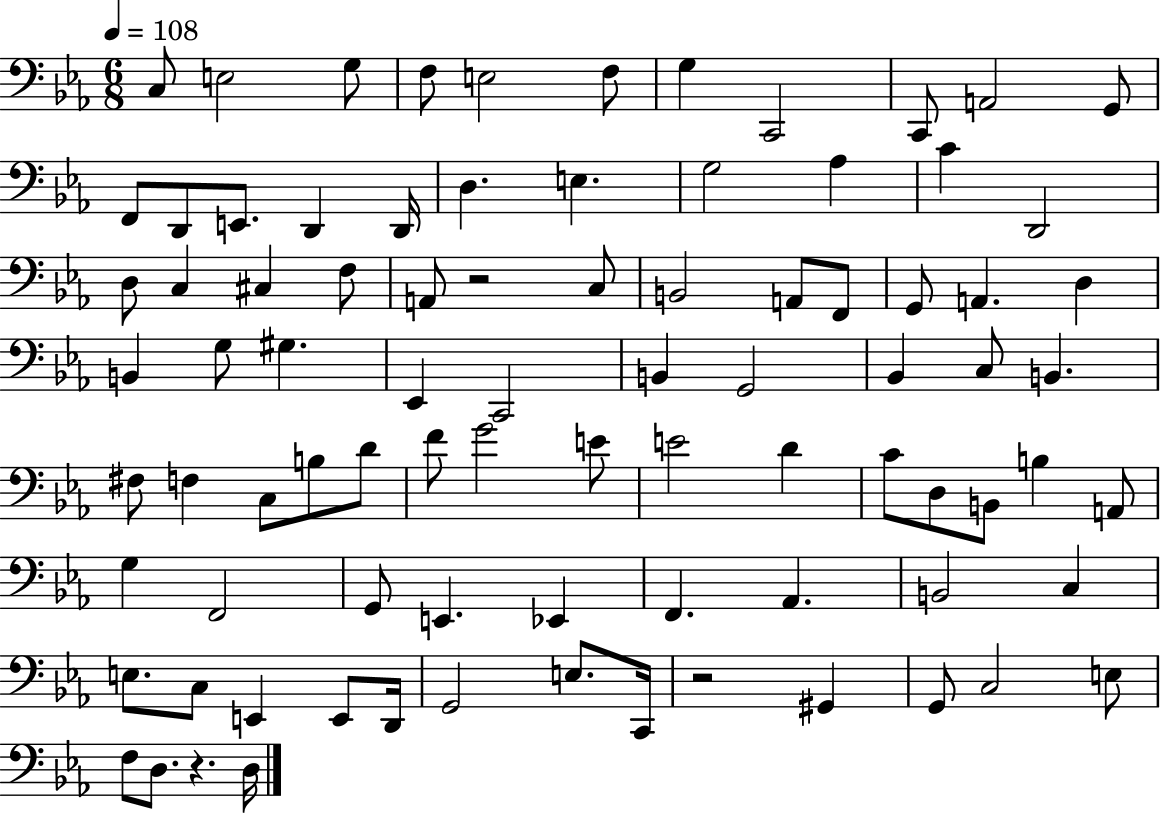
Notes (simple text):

C3/e E3/h G3/e F3/e E3/h F3/e G3/q C2/h C2/e A2/h G2/e F2/e D2/e E2/e. D2/q D2/s D3/q. E3/q. G3/h Ab3/q C4/q D2/h D3/e C3/q C#3/q F3/e A2/e R/h C3/e B2/h A2/e F2/e G2/e A2/q. D3/q B2/q G3/e G#3/q. Eb2/q C2/h B2/q G2/h Bb2/q C3/e B2/q. F#3/e F3/q C3/e B3/e D4/e F4/e G4/h E4/e E4/h D4/q C4/e D3/e B2/e B3/q A2/e G3/q F2/h G2/e E2/q. Eb2/q F2/q. Ab2/q. B2/h C3/q E3/e. C3/e E2/q E2/e D2/s G2/h E3/e. C2/s R/h G#2/q G2/e C3/h E3/e F3/e D3/e. R/q. D3/s